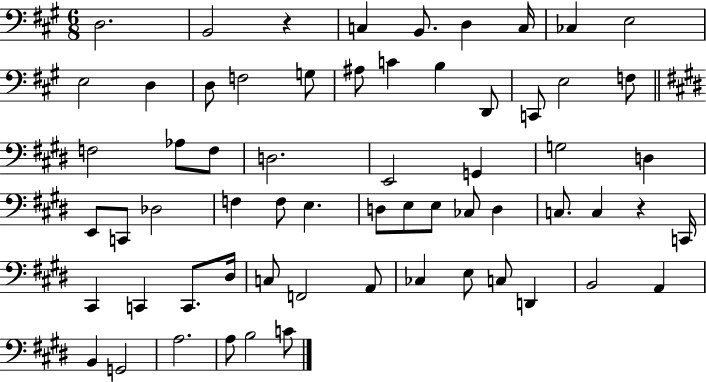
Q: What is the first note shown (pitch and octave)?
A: D3